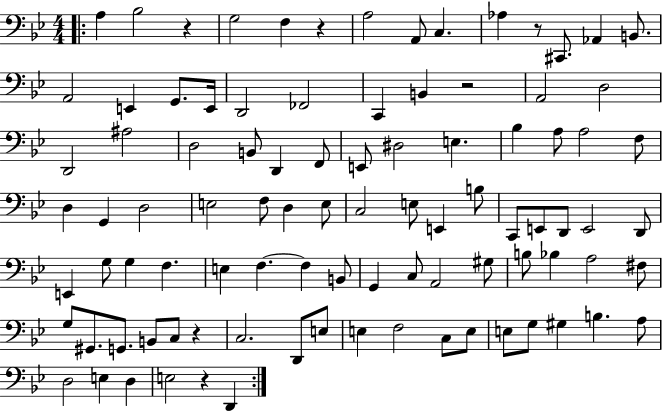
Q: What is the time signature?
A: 4/4